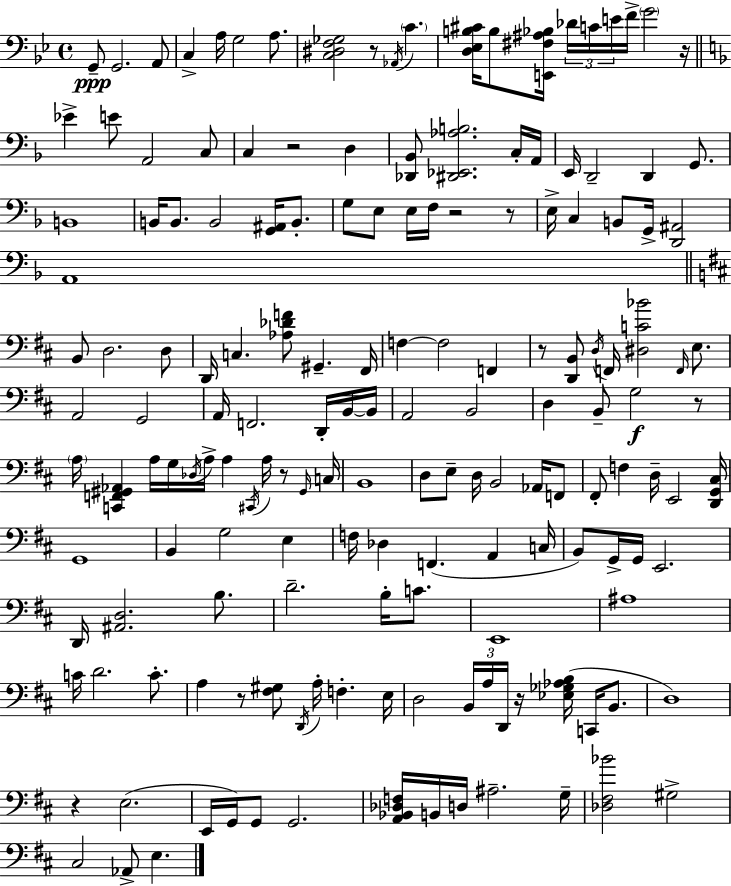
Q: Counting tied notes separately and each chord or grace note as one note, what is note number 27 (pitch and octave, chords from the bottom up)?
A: C3